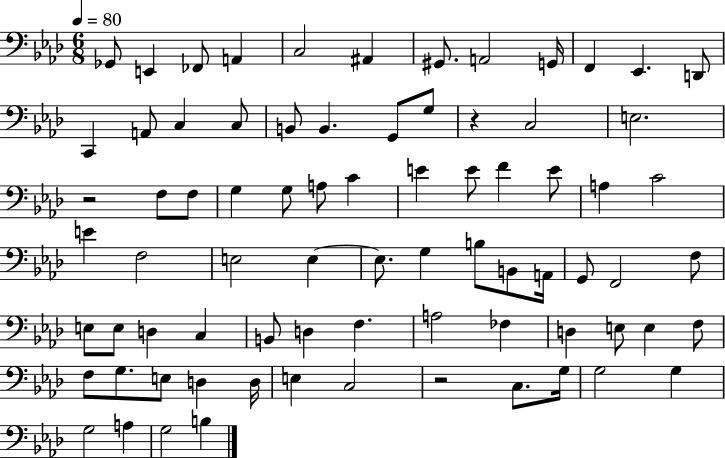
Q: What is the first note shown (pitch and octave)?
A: Gb2